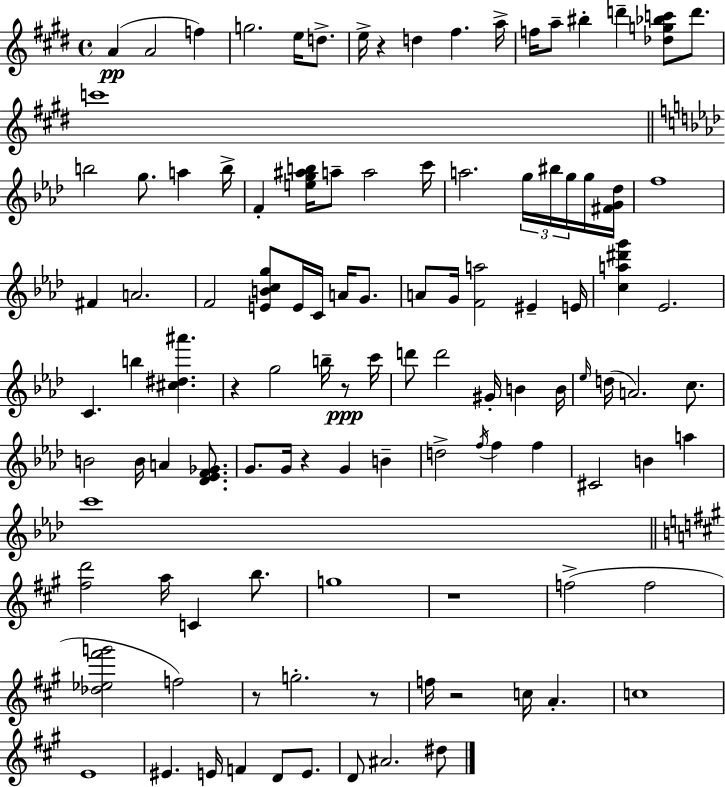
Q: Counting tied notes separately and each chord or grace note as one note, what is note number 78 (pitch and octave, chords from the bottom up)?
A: A5